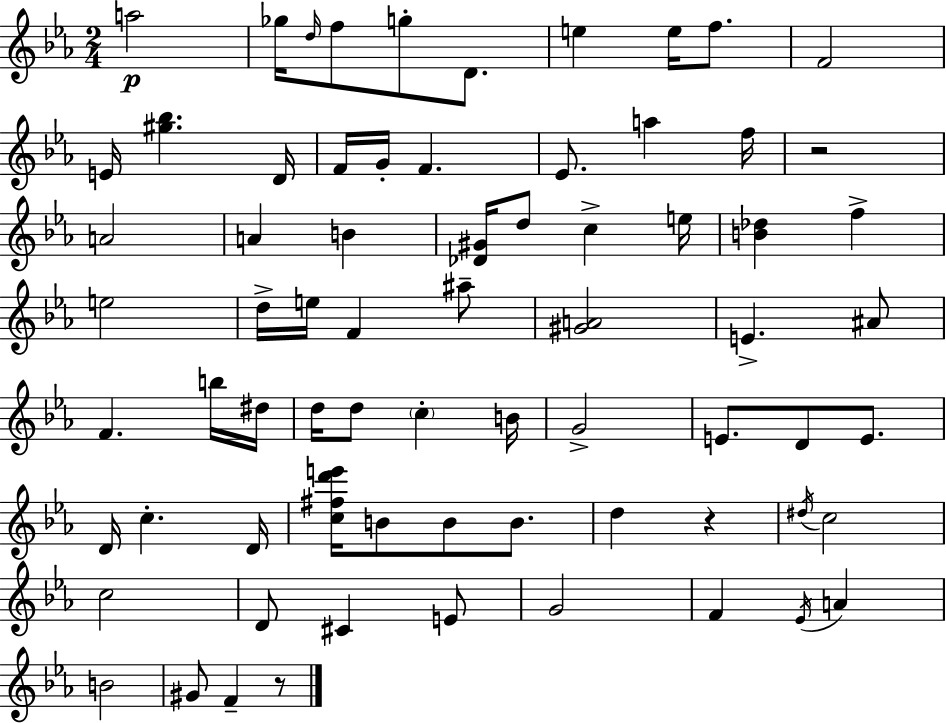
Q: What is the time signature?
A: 2/4